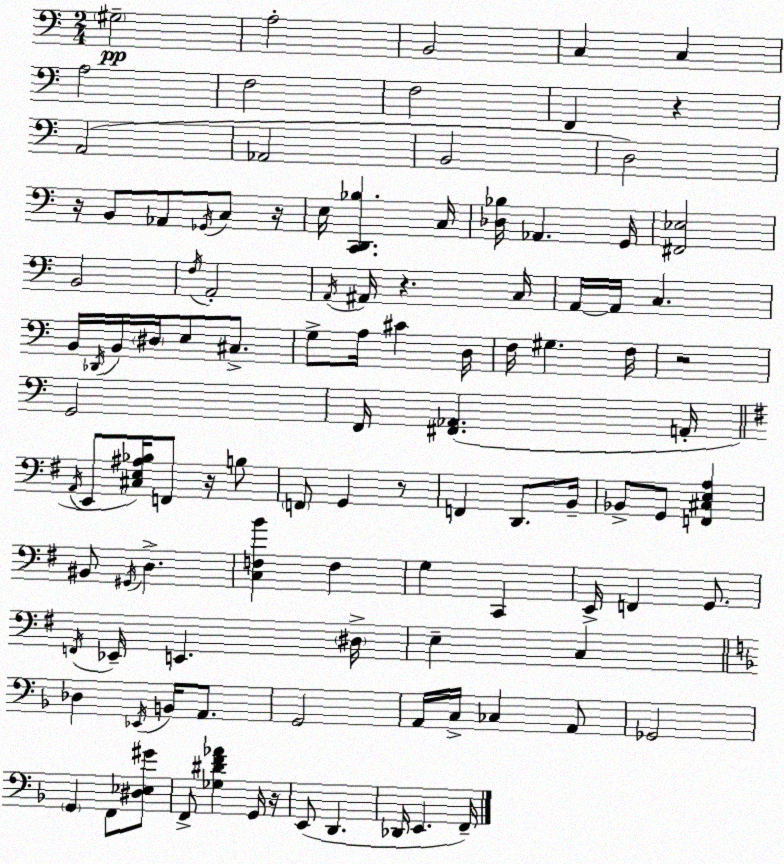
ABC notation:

X:1
T:
M:2/4
L:1/8
K:C clef=bass
!pp!!tenuto!^G,4 | .A,4 | B,,4 | C,2 C,2 |
A,4 | F,4 | F,4 | F,,2 z2 |
(A,,4 | _A,,4 | B,,4 | D,4) |
z/2 B,, _A,, {/_G,,/2} C, z/2 | E,/2 [C,,D,,_B,]3 C,/2 | [_D,_B,]/2 _A,,3 G,,/2 | [^F,,_E,]4 |
B,,4 | {/F,/2} .A,,4 | {/A,,/2} ^A,,/2 z3 C,/2 | A,,/2- A,,/2 C,3 |
B,,/2 {/_D,,/2} B,,/2 ^D,/2 E, !accent!^C,3/2 | !accent!G, A,/2 ^C2 D,/2 | F,/2 ^G,3 F,/2 | z4 |
G,,4 | F,,/2 ([^F,,_A,,]3 .=A,,/2 ||
K:Em clef=bass
{/A,,/2} E,, [^C,E,^A,_B,]/2) =F,, z/2 =B, | =F,, G,,2 z | =F,,2 D,,3/2 !tenuto!B,,/2 | !accent!_B,, G,, [=F,,^C,E,A,]2 |
^B,, {/^G,,/2} !accent!D,3 | [C,=F,B]2 =F,2 | G,2 C,,2 | !accent!E,,/2 =F,,2 G,,3/2 |
{/=F,,/2} !tenuto!_E,,/2 =E,,3 !accent!^D,/2 | !tenuto!E,2 C,2 ||
K:Dm clef=bass
_D,2 {/_E,,/2} =B,,/2 A,,3/2 | G,,4 | A,,/2 !accent!C,/2 _C,2 A,, | _G,,4 |
G,,2 F,, [^D,_E,^G] | !accent!F,, [_G,^DF_A]2 =G,,/2 z/2 | (E,, D,,3 | _D,,/2 E,,3 !tenuto!F,,/2) |]